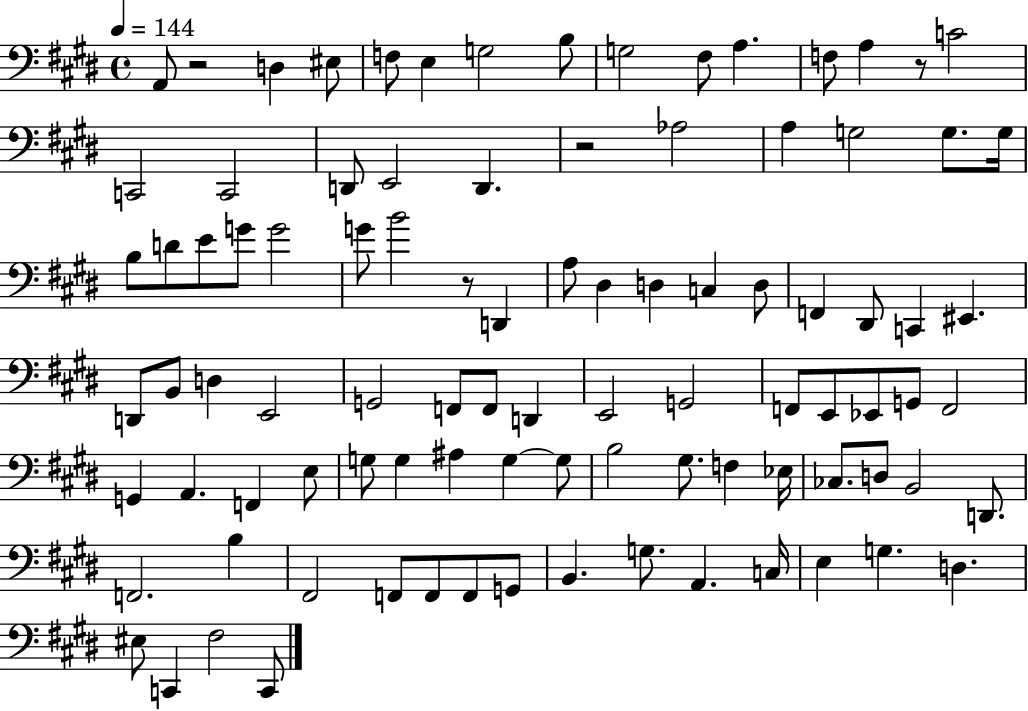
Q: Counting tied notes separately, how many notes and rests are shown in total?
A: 94